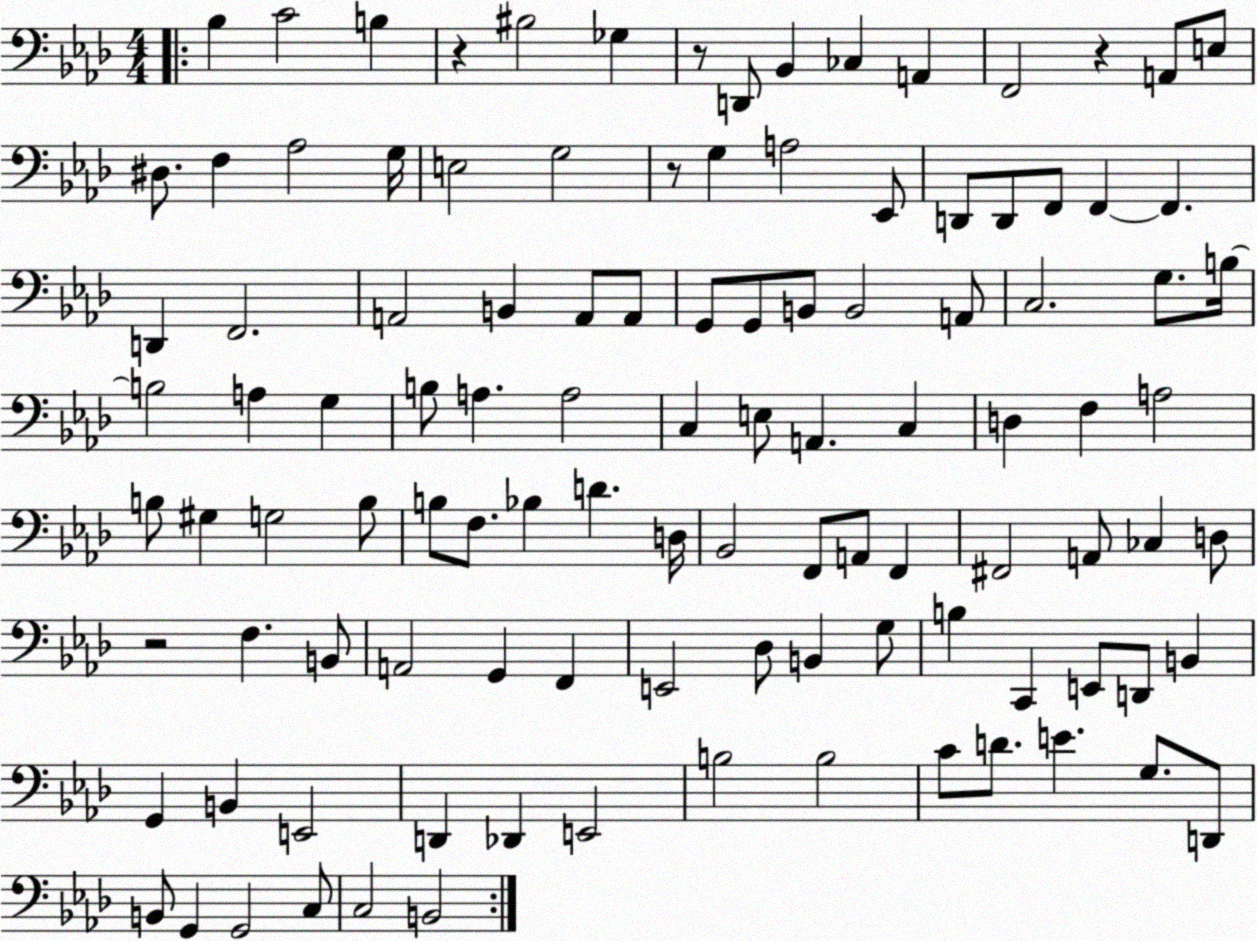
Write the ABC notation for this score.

X:1
T:
M:4/4
L:1/8
K:Ab clef=bass
|: B,2 C4 =B,2 | z2 ^B,4 _G,2 | z =D,, B,,2 _C,2 =A,,2 | F,,4 z2 =A,, =E, |
^D,3/2 F,2 A,4 G,/2 | =E,4 G,4 | z G,2 =A,4 E,, | =D,, =D,, F,, F,,2- F,,3 |
=D,,2 F,,6 | =A,,4 =B,,2 =A,, =A,, | G,, G,, =B,, =B,,4 =A,, | C,6 G,3/2 =B,/2- |
=B,4 =A,2 G,2 | =B, =A,3 =A,4 | C,2 =E, =A,,3 C,2 | =D,2 F,2 =A,4 |
=B, ^G,2 =G,4 =B, | =B, F,3/2 _B,2 =D3 =D,/2 | B,,4 F,, =A,, F,,2 | ^F,,4 =A,, _C,2 =D, |
z4 F,3 =B,, | =A,,4 G,,2 F,,2 | =E,,4 D, =B,,2 G, | =B,2 C,,2 =E,, =D,, =B,,2 |
G,,2 =B,,2 =E,,4 | =D,,2 _D,,2 =E,,4 | =B,4 =B,4 | C =D3/2 =E3 G,3/2 =D,, |
=B,, G,,2 G,,4 C, | C,4 =B,,4 :|